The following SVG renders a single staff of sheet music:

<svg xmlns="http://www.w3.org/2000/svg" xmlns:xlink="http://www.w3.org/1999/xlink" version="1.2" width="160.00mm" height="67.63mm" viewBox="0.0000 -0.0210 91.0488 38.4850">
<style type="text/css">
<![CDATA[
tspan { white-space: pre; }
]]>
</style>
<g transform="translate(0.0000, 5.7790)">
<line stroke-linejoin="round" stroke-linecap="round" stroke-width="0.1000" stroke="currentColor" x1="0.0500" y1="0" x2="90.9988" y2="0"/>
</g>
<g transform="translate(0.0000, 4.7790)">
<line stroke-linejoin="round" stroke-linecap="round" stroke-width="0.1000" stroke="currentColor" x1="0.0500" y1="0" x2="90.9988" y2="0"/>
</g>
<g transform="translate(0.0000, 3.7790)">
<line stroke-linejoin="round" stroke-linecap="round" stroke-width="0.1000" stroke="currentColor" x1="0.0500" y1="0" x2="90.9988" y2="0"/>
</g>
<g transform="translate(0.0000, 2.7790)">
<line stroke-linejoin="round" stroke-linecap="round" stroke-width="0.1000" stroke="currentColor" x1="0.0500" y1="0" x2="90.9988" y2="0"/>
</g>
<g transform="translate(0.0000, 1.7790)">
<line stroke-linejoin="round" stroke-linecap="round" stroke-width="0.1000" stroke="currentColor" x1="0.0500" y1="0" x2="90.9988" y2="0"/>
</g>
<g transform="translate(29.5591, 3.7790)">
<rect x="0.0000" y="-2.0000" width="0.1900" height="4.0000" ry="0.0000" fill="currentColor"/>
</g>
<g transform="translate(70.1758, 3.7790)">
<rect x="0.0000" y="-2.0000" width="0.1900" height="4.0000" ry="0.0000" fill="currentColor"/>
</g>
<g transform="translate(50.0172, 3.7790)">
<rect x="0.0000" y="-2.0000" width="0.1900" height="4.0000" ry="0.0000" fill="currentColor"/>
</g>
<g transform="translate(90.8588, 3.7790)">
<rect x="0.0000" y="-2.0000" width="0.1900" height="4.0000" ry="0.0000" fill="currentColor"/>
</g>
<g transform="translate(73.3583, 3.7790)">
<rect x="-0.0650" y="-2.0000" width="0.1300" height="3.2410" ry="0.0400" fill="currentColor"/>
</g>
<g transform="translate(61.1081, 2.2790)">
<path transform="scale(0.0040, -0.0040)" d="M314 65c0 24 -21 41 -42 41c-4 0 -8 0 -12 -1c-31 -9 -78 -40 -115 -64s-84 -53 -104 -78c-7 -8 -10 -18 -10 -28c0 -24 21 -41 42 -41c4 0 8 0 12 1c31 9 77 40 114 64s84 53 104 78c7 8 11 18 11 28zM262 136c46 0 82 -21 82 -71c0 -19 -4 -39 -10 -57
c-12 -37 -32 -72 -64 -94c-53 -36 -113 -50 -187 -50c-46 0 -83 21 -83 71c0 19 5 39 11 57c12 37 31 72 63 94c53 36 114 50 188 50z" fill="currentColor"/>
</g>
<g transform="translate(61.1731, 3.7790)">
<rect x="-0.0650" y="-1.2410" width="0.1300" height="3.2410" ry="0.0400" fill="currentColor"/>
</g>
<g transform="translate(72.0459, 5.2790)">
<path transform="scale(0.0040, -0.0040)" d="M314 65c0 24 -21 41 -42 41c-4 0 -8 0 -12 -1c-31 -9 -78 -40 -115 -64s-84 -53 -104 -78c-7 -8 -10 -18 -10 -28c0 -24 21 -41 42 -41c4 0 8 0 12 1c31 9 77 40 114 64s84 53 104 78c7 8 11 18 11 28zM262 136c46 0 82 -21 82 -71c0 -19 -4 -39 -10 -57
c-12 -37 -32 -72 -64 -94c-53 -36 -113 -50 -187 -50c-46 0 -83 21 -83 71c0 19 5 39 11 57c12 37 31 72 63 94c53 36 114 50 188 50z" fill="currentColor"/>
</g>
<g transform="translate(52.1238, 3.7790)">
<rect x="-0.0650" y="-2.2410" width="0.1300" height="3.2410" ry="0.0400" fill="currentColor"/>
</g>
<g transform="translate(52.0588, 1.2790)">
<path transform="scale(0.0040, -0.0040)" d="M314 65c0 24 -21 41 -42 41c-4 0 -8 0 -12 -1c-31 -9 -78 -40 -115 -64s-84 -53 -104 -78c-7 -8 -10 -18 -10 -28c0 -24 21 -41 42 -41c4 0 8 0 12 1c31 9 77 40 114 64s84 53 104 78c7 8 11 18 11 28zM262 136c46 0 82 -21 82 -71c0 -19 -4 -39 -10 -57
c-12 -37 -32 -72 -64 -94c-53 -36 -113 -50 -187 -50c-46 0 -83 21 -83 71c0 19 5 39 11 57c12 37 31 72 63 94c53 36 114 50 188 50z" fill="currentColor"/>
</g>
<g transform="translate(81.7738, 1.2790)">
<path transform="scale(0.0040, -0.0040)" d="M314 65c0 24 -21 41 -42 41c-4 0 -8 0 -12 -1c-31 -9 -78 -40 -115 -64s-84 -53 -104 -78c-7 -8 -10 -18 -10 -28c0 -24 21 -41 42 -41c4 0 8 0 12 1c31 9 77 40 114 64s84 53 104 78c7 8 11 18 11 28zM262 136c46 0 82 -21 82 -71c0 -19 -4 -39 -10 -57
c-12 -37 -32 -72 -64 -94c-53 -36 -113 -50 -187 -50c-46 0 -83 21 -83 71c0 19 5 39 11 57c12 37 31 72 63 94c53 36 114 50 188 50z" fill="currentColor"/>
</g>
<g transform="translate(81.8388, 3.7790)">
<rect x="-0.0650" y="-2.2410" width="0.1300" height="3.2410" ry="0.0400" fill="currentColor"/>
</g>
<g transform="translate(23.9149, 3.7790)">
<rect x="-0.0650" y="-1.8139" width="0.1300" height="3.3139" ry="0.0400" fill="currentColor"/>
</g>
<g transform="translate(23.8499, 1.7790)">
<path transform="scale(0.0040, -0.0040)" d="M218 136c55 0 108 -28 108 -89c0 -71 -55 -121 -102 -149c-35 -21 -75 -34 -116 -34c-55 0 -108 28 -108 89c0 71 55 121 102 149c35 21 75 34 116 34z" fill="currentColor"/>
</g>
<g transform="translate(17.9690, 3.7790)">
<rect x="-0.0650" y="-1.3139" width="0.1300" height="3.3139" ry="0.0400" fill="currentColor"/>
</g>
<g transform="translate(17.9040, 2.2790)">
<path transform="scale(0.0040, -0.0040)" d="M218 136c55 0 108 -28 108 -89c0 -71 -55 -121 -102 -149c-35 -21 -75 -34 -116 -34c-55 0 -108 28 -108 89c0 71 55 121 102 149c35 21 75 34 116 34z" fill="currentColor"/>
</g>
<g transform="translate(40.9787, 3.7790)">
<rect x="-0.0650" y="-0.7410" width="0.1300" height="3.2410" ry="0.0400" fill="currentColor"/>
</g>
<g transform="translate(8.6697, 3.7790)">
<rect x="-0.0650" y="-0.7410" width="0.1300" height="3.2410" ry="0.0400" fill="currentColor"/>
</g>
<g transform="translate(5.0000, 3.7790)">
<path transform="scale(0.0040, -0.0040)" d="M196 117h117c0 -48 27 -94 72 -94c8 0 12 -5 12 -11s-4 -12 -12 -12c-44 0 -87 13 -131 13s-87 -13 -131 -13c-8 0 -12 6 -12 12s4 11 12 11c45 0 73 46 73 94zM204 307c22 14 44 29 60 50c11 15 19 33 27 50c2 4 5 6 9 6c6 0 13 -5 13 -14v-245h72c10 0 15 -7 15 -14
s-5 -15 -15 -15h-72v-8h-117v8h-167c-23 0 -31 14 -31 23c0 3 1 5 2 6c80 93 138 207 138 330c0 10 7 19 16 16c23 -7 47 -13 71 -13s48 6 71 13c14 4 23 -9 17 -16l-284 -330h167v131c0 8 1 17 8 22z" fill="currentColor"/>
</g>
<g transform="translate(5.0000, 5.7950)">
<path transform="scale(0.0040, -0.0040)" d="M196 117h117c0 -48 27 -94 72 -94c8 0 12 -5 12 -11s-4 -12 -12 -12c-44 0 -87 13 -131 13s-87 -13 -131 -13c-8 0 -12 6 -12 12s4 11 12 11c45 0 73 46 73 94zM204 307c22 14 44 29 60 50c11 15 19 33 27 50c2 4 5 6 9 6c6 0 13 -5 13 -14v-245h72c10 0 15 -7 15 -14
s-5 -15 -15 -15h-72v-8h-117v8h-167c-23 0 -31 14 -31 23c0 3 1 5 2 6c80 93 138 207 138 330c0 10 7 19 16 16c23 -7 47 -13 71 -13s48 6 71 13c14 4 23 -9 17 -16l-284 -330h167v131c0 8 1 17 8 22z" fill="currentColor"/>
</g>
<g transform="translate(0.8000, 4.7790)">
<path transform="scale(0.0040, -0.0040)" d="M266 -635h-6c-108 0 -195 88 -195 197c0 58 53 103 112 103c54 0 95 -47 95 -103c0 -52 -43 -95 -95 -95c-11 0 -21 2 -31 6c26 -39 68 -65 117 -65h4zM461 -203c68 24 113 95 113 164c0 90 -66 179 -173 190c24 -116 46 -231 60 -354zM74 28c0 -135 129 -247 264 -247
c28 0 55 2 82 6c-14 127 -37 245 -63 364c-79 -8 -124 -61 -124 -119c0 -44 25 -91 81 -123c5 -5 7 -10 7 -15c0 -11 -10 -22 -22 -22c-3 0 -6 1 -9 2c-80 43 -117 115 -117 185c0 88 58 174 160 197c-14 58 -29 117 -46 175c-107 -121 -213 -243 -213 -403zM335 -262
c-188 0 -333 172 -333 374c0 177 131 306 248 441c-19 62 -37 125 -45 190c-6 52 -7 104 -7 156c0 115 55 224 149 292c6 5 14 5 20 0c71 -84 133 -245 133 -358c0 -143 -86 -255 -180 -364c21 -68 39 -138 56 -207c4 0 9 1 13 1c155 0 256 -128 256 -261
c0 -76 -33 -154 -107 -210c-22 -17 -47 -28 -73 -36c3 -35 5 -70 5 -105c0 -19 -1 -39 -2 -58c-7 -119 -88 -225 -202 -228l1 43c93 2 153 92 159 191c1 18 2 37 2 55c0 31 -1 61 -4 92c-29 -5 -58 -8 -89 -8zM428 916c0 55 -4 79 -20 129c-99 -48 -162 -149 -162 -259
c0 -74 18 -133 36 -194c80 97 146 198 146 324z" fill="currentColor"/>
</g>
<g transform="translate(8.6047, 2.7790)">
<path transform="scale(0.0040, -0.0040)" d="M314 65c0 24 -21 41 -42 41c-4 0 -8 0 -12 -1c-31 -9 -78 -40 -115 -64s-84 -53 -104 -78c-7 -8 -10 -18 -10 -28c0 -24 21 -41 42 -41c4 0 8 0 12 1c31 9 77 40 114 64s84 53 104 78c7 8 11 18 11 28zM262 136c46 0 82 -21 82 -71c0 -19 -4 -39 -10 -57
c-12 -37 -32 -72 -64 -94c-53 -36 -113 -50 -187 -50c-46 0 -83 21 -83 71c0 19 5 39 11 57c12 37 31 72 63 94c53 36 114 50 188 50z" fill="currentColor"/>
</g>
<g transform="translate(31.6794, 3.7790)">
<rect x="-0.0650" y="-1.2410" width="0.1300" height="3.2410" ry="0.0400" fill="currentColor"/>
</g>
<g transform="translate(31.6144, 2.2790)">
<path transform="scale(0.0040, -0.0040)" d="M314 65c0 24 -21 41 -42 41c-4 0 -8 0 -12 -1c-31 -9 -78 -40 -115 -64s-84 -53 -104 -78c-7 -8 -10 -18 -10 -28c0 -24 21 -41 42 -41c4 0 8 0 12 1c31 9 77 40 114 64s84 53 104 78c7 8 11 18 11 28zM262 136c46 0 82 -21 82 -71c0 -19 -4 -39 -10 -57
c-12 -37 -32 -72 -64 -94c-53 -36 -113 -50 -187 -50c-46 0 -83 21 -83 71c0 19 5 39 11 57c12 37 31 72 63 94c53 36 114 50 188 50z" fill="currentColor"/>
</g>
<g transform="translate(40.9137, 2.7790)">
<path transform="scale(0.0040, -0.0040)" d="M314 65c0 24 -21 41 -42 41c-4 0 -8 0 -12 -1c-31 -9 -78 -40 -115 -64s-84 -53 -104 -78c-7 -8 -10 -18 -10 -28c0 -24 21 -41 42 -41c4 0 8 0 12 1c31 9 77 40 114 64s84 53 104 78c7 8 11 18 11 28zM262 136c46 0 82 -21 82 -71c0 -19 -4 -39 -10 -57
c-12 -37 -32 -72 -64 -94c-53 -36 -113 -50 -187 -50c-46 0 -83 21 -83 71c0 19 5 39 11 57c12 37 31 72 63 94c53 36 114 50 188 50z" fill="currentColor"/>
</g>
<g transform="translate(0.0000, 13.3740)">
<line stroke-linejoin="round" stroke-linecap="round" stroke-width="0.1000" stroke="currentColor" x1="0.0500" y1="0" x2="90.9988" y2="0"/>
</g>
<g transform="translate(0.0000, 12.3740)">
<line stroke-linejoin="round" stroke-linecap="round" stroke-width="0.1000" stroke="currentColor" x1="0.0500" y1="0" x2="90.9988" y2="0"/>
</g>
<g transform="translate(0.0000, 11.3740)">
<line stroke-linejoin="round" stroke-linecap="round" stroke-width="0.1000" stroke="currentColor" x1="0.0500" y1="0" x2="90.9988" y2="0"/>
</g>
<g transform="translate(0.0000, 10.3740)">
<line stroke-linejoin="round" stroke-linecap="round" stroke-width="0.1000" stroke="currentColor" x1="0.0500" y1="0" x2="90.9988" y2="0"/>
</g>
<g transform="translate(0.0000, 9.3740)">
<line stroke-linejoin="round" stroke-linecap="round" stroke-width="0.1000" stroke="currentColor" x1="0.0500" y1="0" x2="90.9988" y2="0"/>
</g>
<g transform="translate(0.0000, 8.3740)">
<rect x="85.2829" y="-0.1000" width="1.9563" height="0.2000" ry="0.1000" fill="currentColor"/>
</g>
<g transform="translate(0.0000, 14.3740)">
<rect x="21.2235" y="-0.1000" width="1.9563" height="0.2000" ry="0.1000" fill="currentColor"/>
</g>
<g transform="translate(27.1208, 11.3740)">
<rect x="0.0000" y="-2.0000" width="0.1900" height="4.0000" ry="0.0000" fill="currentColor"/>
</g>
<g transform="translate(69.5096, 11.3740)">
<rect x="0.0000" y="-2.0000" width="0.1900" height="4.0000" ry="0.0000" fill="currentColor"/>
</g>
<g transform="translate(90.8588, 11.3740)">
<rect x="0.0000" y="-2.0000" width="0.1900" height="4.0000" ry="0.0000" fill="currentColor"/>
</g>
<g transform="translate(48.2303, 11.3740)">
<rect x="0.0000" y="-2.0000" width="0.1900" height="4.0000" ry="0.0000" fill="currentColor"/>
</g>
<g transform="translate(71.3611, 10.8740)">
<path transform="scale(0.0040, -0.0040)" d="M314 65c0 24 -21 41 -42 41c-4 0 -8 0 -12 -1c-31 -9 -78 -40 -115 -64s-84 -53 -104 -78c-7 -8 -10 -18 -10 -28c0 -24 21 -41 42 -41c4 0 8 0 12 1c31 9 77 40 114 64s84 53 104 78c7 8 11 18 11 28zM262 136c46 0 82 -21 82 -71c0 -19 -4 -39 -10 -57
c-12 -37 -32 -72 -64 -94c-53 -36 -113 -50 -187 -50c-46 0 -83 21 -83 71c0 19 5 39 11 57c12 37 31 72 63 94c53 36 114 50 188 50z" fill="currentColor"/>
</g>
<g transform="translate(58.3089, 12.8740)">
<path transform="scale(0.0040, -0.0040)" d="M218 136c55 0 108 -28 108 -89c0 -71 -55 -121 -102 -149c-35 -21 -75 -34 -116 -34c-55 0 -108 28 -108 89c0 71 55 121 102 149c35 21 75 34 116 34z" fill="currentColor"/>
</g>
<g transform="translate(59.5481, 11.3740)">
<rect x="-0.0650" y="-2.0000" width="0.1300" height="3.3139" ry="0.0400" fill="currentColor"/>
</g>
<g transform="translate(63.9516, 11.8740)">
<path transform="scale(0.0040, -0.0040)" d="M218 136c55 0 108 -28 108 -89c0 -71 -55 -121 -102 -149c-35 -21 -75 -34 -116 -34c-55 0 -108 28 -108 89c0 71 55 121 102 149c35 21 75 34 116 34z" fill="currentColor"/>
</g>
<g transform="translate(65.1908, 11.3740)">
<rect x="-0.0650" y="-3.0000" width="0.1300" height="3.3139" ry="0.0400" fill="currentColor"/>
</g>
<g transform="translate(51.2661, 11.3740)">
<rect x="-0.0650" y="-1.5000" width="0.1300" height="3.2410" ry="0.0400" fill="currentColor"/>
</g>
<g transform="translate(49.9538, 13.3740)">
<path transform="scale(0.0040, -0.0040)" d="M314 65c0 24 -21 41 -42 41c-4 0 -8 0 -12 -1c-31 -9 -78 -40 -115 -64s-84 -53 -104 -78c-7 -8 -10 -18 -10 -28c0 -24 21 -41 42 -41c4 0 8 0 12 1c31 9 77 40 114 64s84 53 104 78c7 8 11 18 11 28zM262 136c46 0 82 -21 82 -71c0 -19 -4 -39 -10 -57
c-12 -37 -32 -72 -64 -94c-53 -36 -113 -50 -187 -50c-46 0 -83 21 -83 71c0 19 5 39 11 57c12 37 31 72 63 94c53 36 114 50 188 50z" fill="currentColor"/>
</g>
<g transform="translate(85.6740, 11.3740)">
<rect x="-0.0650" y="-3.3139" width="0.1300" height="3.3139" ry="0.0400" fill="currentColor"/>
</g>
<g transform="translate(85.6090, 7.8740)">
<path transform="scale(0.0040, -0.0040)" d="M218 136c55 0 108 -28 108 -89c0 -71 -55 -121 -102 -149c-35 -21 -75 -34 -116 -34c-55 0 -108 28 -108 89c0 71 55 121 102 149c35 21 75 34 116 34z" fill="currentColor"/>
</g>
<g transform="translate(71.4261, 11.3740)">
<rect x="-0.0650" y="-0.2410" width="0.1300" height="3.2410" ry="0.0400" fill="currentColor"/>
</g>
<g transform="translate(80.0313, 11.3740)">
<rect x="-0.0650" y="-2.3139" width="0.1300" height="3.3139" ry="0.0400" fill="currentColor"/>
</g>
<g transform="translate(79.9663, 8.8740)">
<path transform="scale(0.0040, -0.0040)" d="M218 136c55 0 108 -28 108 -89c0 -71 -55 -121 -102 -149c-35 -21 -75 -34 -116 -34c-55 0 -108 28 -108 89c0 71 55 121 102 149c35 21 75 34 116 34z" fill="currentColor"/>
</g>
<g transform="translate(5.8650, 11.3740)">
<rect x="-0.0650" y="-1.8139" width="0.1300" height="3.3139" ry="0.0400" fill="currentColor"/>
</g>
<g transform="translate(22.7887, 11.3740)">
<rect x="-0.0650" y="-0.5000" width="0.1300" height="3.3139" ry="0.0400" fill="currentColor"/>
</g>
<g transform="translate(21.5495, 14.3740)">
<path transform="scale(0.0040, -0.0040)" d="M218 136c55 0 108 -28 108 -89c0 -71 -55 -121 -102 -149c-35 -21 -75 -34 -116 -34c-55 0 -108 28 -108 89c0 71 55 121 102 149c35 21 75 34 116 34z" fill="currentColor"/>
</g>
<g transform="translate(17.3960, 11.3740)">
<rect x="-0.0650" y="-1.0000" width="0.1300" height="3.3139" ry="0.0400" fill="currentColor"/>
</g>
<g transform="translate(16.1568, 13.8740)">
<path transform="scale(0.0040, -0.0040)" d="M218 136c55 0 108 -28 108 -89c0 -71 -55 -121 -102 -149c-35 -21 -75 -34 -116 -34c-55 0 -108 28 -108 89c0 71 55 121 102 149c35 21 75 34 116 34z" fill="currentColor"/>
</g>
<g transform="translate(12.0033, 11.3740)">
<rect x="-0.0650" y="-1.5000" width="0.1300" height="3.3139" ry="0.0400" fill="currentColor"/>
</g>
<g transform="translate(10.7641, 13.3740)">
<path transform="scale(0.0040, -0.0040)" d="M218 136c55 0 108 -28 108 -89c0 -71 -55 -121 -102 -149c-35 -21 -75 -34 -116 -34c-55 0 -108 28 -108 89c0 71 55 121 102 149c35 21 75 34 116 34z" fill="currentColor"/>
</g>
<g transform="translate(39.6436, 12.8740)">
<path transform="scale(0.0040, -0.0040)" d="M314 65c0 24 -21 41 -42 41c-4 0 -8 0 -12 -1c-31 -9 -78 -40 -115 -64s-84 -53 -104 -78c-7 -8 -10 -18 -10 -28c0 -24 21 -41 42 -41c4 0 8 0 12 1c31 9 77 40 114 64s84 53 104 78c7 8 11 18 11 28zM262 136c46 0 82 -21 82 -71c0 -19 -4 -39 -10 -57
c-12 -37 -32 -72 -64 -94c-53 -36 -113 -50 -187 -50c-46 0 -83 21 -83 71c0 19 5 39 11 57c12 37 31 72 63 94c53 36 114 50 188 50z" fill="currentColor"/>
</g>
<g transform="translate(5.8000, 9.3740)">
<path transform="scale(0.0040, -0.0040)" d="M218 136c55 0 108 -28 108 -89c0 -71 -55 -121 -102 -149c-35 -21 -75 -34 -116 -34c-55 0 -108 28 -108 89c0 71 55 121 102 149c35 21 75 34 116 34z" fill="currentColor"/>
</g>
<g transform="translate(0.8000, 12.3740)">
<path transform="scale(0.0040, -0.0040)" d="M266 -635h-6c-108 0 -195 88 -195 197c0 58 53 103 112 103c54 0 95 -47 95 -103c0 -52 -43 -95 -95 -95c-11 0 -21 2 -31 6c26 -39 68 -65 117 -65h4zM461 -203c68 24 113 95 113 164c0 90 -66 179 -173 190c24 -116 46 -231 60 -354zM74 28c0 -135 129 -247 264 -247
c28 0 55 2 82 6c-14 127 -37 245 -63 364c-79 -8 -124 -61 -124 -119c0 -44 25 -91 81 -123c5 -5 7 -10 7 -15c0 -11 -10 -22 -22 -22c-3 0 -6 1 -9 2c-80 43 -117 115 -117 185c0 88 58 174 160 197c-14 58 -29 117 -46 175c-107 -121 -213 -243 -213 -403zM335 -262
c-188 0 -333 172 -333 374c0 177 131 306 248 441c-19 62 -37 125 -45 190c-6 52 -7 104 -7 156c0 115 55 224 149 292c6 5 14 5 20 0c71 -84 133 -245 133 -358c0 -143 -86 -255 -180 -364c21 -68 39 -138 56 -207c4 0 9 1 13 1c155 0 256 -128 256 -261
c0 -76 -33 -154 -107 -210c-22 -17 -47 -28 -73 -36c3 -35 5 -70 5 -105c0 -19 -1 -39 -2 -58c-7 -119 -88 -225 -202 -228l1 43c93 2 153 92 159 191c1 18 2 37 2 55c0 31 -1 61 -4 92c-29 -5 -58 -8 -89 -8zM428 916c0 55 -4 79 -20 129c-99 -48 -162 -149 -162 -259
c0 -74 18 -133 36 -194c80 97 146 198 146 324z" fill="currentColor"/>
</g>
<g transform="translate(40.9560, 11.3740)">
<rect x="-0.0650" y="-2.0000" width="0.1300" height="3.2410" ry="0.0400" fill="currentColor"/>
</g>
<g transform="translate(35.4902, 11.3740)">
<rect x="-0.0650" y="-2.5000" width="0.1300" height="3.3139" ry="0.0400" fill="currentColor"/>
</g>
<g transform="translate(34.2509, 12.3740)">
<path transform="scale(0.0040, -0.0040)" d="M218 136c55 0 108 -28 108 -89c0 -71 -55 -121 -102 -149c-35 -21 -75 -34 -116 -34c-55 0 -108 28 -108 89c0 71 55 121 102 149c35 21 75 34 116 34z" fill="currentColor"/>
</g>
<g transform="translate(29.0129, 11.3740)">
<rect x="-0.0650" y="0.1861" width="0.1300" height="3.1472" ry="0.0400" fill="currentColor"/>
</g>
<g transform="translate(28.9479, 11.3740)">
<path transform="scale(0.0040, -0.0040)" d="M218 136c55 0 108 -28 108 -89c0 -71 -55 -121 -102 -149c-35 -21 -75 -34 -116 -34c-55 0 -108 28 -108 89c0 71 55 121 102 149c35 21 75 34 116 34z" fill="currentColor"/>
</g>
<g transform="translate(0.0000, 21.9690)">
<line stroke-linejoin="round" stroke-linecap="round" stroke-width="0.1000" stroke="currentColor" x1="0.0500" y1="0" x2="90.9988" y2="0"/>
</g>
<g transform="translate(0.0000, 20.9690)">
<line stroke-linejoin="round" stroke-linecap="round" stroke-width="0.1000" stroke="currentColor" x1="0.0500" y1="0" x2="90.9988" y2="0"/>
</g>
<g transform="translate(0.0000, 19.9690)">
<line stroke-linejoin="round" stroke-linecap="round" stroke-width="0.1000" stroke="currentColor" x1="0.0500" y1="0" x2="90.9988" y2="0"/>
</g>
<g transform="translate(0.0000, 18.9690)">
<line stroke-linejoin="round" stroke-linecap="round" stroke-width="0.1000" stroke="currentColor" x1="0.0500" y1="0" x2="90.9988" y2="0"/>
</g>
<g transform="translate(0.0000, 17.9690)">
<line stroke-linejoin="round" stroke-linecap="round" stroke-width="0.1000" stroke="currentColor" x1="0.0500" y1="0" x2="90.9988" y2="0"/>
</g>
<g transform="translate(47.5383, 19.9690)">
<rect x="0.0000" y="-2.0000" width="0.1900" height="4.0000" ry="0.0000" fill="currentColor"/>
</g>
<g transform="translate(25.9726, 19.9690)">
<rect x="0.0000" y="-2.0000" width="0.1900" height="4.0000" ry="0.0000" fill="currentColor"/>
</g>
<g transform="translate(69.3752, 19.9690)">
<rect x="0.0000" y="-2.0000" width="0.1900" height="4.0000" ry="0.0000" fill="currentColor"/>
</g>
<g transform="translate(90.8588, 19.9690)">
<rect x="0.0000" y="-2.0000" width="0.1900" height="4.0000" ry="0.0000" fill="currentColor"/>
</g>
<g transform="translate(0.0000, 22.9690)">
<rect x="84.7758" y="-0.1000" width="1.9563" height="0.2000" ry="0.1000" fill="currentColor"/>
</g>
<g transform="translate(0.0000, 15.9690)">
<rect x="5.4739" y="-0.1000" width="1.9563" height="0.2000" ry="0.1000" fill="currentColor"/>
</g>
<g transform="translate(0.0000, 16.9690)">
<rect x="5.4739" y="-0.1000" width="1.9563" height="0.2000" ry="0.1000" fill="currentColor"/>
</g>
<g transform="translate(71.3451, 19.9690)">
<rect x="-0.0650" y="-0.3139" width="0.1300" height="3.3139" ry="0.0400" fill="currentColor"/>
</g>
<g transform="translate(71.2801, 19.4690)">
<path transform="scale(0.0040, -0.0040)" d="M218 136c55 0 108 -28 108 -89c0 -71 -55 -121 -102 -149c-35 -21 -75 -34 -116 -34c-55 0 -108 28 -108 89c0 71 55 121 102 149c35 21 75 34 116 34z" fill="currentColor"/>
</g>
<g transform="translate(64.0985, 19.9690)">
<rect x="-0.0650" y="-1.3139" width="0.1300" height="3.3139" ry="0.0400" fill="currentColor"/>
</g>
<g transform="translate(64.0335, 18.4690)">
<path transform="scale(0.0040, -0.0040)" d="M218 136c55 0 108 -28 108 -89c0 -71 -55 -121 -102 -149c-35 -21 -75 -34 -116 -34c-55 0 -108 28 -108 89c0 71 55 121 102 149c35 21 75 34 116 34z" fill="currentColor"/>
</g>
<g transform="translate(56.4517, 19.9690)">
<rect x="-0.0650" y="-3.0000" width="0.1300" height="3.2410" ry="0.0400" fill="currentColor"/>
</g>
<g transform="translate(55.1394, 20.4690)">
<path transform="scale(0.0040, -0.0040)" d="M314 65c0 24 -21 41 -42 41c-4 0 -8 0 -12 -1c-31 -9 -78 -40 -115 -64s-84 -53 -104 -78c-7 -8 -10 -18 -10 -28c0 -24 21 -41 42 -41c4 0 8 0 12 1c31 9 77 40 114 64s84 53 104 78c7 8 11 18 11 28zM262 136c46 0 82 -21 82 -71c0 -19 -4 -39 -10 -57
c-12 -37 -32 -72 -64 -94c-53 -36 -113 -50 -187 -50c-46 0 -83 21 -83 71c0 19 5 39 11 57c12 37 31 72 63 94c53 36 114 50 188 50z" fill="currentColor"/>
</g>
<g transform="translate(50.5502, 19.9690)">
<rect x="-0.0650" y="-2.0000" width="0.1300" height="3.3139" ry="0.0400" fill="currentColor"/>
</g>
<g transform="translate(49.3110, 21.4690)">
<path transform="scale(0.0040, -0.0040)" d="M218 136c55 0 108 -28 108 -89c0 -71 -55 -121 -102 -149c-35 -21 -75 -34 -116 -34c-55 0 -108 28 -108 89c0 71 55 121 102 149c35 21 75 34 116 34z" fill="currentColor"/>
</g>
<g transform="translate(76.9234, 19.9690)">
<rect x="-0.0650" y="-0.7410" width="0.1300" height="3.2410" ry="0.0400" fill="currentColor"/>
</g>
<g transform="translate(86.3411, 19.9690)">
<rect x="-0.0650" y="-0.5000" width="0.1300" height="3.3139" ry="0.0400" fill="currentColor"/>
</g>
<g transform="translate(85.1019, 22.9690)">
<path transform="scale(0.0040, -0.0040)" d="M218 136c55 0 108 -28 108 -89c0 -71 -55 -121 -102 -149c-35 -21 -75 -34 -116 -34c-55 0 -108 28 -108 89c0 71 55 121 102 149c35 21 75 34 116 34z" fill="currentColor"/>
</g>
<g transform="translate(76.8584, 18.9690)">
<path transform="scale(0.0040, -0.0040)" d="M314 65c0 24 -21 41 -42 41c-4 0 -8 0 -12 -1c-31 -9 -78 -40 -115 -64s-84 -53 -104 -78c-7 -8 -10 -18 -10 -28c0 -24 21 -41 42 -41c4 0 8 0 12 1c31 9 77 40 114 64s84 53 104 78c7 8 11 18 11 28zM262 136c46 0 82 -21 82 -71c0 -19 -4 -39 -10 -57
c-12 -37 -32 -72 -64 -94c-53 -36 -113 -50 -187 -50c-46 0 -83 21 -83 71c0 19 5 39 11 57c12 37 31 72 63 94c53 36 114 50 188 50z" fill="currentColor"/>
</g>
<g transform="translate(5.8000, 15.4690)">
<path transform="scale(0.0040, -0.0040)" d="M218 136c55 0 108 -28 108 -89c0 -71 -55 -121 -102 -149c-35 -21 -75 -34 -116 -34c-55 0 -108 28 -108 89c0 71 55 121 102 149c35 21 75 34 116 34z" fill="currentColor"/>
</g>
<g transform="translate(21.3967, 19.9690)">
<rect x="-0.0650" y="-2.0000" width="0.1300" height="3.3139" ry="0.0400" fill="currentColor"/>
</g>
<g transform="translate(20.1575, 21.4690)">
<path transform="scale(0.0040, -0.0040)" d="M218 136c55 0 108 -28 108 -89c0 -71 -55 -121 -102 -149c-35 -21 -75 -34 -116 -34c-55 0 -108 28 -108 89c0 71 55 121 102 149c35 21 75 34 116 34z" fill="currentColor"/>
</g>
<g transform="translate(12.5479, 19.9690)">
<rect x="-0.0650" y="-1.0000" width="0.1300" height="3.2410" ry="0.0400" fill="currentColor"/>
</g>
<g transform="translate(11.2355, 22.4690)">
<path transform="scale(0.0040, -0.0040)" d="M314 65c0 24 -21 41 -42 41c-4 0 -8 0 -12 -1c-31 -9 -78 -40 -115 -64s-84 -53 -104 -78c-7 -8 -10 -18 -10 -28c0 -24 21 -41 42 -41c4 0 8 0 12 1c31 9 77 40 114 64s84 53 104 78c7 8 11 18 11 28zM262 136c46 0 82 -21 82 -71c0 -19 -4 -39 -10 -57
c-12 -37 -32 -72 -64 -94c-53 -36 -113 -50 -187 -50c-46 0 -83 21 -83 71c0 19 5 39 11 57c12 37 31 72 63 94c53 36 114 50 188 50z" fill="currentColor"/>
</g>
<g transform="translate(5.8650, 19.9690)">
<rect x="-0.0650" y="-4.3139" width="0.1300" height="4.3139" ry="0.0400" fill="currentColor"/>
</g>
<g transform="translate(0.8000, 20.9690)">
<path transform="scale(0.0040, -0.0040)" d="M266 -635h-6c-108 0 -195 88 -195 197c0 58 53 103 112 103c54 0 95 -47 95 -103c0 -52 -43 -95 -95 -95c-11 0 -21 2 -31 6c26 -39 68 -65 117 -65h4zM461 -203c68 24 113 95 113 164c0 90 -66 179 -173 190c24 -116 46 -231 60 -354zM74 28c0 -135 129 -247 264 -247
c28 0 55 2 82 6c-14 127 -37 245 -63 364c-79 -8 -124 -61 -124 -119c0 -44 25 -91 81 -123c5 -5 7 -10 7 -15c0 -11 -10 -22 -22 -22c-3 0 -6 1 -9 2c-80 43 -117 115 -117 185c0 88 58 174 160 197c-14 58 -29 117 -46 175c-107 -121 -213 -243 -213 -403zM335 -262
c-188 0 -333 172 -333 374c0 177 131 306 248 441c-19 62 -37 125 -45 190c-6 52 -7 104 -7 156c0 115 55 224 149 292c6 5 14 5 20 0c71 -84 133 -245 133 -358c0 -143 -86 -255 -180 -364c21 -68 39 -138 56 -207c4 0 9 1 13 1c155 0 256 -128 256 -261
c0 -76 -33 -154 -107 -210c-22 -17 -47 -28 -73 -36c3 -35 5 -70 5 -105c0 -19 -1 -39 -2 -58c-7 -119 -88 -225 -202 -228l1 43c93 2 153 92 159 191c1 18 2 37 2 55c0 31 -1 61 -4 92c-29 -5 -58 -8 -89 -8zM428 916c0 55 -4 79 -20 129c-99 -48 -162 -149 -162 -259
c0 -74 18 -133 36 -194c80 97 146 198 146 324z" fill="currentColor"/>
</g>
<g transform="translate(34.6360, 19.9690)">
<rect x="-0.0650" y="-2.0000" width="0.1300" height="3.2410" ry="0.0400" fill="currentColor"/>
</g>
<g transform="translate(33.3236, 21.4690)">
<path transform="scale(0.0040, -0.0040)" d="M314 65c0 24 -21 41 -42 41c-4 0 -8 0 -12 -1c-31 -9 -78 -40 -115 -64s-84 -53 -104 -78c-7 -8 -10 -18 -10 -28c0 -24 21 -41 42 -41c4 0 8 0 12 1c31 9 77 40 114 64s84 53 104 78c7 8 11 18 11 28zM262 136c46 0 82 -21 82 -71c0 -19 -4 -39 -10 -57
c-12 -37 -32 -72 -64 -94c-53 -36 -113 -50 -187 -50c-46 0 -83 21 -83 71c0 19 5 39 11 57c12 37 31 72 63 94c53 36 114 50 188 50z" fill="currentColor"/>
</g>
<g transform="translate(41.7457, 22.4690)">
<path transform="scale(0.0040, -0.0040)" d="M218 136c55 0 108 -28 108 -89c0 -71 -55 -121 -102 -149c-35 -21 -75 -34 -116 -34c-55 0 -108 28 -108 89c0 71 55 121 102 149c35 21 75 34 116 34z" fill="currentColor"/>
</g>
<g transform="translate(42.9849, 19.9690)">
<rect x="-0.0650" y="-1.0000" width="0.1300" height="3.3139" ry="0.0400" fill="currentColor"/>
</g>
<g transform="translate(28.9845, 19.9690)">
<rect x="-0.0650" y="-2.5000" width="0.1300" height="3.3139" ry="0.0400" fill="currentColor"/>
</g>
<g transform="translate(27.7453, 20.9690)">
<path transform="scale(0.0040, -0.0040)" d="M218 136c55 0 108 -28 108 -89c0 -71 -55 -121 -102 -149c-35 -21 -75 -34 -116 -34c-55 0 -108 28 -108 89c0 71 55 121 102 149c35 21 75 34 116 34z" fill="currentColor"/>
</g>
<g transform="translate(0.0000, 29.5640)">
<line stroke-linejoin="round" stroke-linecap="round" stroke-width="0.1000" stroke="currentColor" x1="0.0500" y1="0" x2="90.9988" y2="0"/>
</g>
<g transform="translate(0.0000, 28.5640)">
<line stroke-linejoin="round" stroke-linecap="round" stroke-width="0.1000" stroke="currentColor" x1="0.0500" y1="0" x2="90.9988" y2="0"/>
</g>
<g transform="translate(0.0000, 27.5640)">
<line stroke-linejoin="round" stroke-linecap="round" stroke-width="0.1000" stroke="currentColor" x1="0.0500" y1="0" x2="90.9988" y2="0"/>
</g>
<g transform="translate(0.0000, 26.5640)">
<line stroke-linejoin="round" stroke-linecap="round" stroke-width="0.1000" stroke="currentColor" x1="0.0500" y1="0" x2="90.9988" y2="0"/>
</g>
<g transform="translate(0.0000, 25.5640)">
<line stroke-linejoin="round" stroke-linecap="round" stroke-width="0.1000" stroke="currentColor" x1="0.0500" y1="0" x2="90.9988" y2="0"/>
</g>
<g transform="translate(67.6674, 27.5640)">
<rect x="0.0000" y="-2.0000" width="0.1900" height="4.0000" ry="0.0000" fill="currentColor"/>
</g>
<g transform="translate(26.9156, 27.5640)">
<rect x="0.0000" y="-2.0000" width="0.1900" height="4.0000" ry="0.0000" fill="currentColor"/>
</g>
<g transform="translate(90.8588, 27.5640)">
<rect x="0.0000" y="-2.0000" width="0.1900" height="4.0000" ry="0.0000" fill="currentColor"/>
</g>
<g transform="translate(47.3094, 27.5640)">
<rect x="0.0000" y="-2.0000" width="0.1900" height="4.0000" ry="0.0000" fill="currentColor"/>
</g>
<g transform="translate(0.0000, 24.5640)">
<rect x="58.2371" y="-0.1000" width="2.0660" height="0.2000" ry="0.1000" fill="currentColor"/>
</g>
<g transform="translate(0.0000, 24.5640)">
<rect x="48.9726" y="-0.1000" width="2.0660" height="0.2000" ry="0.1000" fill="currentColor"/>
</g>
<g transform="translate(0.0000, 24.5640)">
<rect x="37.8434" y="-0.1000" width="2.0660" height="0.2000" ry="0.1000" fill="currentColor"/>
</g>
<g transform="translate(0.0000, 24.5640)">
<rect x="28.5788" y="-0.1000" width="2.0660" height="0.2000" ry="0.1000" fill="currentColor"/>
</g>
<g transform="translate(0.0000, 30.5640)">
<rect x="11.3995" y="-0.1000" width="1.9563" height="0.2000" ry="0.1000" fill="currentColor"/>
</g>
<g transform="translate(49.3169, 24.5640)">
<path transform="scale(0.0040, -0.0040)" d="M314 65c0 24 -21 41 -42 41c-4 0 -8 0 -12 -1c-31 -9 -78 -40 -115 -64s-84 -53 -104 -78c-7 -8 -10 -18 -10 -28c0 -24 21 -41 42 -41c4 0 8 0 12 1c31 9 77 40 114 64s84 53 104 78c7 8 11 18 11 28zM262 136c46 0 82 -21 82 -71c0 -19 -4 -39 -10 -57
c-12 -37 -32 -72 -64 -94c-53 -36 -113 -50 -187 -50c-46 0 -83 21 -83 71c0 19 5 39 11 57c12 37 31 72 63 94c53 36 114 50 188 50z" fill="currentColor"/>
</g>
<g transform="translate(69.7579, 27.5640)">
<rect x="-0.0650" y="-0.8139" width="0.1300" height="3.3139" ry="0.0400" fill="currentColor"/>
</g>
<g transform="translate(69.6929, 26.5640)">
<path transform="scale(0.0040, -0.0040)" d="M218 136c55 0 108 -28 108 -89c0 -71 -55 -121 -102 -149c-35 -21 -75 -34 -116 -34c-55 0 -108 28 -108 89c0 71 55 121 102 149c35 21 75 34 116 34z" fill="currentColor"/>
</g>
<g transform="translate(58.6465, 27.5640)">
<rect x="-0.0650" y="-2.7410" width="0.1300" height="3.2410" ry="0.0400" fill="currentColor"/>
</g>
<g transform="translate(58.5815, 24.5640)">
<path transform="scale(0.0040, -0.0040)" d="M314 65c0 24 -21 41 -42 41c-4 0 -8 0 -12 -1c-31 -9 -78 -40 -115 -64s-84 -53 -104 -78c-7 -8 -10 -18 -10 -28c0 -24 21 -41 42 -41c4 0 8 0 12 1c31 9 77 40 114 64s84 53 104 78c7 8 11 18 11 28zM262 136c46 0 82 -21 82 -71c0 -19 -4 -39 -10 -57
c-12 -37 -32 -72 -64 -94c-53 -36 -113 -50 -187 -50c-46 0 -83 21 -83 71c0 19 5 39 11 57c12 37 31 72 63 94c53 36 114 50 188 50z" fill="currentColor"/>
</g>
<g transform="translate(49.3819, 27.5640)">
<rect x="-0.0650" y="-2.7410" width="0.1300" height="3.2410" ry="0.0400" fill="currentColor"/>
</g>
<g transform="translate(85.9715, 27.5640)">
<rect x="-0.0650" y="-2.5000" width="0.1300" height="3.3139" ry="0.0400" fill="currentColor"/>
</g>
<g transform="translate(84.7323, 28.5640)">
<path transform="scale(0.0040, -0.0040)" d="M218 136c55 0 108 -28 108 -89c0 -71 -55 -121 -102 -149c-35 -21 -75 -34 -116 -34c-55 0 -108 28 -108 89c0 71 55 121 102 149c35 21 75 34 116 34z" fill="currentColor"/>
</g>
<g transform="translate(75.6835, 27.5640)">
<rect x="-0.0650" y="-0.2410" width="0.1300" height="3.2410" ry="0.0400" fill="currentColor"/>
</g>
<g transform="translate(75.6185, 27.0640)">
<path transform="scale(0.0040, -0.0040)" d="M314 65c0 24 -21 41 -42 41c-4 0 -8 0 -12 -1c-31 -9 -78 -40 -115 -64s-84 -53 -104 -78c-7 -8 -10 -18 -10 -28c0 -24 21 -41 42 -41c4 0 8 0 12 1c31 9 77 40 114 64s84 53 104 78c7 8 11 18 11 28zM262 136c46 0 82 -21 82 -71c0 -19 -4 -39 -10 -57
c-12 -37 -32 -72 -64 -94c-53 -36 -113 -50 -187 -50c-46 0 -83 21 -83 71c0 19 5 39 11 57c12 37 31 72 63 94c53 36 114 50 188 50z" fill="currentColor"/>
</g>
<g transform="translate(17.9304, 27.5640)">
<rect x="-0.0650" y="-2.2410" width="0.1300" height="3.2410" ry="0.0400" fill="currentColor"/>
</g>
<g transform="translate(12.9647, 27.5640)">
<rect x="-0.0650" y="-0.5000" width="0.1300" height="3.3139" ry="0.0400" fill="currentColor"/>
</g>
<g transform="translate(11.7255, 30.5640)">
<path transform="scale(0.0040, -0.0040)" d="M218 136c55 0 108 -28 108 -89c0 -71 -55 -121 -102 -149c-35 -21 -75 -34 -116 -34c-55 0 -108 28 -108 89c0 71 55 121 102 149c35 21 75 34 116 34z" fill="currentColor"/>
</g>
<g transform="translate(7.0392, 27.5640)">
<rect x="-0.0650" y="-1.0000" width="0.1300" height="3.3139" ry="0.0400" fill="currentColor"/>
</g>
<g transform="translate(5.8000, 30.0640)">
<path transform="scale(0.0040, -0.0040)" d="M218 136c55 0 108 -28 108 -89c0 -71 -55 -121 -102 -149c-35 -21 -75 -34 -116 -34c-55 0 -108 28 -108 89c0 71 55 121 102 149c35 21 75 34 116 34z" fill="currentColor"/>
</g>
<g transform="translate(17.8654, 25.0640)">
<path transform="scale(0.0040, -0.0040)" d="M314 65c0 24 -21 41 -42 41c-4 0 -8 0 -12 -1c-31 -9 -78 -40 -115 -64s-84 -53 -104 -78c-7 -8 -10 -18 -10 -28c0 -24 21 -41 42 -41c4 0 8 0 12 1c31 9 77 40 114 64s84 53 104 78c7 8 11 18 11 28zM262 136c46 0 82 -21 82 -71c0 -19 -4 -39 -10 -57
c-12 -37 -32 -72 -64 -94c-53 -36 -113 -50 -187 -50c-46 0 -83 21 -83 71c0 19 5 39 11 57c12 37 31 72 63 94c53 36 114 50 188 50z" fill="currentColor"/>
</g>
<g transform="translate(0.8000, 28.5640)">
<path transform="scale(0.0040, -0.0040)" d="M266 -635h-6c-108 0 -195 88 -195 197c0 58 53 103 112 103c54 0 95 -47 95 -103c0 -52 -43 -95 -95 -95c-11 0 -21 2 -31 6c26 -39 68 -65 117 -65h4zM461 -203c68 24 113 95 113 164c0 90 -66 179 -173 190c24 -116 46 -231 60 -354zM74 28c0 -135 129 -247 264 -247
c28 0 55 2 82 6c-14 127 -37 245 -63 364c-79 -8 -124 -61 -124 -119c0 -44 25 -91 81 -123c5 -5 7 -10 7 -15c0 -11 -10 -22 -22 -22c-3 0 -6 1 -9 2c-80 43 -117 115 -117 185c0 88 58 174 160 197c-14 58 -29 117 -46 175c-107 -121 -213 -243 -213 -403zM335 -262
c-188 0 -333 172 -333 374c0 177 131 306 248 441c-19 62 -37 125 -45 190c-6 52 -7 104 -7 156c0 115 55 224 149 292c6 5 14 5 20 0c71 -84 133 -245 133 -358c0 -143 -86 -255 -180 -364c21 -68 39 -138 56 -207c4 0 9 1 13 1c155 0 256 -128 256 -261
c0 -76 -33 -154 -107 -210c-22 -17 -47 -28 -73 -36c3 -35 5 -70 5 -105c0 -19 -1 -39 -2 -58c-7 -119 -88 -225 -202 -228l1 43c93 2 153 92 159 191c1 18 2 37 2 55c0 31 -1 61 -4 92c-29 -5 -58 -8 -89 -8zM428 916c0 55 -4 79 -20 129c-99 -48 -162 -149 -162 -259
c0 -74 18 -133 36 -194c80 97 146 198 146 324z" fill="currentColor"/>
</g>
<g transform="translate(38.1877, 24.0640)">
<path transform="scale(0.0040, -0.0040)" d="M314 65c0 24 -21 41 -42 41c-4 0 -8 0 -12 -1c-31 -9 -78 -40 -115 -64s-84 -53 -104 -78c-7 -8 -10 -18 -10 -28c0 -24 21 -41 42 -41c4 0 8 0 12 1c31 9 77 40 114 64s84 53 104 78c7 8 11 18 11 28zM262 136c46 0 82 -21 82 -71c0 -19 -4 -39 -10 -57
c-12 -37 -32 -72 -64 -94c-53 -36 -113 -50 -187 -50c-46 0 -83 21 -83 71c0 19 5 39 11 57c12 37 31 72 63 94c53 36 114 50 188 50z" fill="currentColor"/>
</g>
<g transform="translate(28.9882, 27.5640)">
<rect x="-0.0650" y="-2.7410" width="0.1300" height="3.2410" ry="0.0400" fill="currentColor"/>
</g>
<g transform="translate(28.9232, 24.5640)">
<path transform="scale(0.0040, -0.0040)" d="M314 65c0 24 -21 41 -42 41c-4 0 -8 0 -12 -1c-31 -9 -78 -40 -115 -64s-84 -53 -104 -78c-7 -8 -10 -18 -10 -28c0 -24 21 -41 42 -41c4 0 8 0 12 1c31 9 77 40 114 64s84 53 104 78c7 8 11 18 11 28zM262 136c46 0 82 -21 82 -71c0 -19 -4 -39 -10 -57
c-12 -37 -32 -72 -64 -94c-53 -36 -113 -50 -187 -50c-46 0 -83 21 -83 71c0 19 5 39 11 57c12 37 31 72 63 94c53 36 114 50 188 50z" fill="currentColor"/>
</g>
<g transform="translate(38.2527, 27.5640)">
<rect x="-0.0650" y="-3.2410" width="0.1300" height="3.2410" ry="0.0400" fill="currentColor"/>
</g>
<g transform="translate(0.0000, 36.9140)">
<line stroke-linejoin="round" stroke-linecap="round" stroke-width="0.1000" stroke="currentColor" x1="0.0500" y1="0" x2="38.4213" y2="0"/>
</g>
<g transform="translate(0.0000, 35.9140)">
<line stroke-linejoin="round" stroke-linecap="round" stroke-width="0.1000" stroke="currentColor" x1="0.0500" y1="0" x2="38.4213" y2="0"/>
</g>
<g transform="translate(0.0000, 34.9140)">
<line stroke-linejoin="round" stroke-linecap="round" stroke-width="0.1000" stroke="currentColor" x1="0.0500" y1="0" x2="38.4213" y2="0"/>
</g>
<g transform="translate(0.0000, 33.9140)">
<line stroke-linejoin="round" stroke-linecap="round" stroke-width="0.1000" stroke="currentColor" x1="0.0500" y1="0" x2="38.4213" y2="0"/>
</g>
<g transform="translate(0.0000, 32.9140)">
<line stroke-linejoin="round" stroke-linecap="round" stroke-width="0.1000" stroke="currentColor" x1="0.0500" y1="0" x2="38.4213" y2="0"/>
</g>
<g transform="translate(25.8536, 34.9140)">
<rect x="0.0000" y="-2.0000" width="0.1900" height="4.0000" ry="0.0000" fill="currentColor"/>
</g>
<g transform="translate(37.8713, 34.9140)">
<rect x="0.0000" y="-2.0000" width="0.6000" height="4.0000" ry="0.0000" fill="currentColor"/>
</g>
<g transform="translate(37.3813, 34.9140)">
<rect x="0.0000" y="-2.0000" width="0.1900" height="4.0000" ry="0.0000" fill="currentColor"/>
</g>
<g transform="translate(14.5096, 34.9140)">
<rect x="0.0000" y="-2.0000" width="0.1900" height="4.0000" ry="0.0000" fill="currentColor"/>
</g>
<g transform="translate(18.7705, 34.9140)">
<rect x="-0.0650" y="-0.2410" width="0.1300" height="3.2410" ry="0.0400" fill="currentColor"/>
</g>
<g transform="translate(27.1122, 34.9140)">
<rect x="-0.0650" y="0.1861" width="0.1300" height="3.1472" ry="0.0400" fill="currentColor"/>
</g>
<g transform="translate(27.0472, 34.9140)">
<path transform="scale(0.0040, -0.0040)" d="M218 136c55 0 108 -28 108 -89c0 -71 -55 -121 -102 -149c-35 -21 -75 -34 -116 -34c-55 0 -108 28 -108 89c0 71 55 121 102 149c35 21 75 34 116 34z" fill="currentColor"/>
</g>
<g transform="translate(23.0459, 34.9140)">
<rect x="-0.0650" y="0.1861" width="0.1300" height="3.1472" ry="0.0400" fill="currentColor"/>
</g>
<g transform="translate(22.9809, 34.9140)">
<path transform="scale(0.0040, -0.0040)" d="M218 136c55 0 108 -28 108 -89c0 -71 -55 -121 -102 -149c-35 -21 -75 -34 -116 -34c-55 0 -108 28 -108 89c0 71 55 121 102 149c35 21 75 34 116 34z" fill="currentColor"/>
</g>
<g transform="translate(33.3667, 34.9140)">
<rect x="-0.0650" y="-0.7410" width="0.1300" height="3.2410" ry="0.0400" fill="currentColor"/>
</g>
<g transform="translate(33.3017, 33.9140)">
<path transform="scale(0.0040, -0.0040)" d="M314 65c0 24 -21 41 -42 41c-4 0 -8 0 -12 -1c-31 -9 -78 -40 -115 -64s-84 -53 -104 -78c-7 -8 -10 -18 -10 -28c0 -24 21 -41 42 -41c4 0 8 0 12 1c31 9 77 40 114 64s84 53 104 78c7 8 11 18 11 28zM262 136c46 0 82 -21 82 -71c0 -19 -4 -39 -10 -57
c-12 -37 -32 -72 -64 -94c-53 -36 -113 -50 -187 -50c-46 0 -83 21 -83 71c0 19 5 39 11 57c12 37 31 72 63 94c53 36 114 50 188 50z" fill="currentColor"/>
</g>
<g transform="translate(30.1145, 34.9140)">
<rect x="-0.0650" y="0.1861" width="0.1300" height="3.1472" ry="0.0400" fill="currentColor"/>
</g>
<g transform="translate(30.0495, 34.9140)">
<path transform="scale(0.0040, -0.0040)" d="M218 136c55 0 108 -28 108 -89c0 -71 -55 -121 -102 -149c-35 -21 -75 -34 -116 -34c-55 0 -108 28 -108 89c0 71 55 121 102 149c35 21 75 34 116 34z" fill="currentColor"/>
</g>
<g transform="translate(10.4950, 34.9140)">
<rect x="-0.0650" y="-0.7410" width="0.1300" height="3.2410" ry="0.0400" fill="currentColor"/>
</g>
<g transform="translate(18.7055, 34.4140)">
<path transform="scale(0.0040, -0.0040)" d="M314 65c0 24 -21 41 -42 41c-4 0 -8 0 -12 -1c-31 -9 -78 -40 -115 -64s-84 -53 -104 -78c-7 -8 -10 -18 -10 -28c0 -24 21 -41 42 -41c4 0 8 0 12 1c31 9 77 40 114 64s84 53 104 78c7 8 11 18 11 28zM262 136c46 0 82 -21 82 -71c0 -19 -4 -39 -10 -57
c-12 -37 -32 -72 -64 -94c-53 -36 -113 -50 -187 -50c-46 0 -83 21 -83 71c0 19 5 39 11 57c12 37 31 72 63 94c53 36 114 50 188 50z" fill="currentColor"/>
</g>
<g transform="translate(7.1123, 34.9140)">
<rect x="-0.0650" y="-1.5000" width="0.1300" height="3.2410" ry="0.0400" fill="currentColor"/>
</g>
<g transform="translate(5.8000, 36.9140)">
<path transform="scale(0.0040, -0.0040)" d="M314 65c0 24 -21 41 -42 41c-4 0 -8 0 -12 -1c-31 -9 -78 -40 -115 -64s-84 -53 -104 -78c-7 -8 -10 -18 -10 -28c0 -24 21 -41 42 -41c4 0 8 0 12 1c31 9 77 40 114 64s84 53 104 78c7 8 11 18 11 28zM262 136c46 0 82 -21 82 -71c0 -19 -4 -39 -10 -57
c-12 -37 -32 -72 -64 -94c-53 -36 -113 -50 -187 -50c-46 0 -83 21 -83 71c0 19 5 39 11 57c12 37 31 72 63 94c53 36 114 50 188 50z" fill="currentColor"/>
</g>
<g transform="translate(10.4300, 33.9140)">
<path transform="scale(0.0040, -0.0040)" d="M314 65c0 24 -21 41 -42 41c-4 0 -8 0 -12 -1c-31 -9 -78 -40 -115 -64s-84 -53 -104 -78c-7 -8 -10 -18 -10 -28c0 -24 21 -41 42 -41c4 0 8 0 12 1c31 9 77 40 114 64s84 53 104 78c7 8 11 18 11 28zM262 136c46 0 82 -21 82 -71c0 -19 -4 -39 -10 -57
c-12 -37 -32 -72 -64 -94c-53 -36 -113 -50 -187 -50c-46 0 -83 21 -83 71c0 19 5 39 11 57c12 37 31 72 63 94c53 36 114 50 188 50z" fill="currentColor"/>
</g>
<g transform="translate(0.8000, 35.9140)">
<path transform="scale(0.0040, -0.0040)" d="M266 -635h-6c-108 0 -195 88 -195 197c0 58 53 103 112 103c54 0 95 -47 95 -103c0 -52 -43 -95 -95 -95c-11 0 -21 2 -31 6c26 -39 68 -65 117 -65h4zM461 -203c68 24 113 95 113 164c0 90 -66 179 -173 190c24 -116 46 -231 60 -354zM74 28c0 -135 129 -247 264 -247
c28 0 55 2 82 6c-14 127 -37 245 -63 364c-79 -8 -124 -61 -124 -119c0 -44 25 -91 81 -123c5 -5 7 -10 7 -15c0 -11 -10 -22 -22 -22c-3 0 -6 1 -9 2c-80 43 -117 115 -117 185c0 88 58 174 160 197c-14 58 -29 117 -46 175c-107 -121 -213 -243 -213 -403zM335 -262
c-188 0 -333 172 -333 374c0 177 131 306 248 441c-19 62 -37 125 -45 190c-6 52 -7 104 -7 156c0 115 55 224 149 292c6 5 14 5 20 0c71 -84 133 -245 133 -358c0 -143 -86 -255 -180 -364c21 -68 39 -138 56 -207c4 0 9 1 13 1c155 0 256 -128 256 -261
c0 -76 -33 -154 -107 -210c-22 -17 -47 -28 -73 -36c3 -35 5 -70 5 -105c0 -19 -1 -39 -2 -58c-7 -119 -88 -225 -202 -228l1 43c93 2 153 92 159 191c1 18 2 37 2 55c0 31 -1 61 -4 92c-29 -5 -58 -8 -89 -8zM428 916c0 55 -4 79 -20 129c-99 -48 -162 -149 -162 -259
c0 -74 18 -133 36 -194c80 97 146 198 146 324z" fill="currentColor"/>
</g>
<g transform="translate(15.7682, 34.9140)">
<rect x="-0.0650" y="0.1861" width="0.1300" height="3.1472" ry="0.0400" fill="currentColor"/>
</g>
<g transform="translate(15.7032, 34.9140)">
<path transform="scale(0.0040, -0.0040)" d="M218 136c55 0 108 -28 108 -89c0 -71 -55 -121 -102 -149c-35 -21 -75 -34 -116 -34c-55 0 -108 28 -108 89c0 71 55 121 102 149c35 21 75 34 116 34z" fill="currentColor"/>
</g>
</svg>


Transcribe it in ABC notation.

X:1
T:
M:4/4
L:1/8
K:C
d4 e2 f2 | e4 d4 | g4 e4 | F4 g4 |
f2 E2 D2 C2 | B2 G2 F4 | E4 F2 A2 | c4 g2 b2 |
d'2 D4 F2 | G2 F4 D2 | F2 A4 e2 | c2 d4 C2 |
D2 C2 g4 | a4 b4 | a4 a4 | d2 c4 G2 |
E4 d4 | B2 c4 B2 | B2 B2 d4 |]